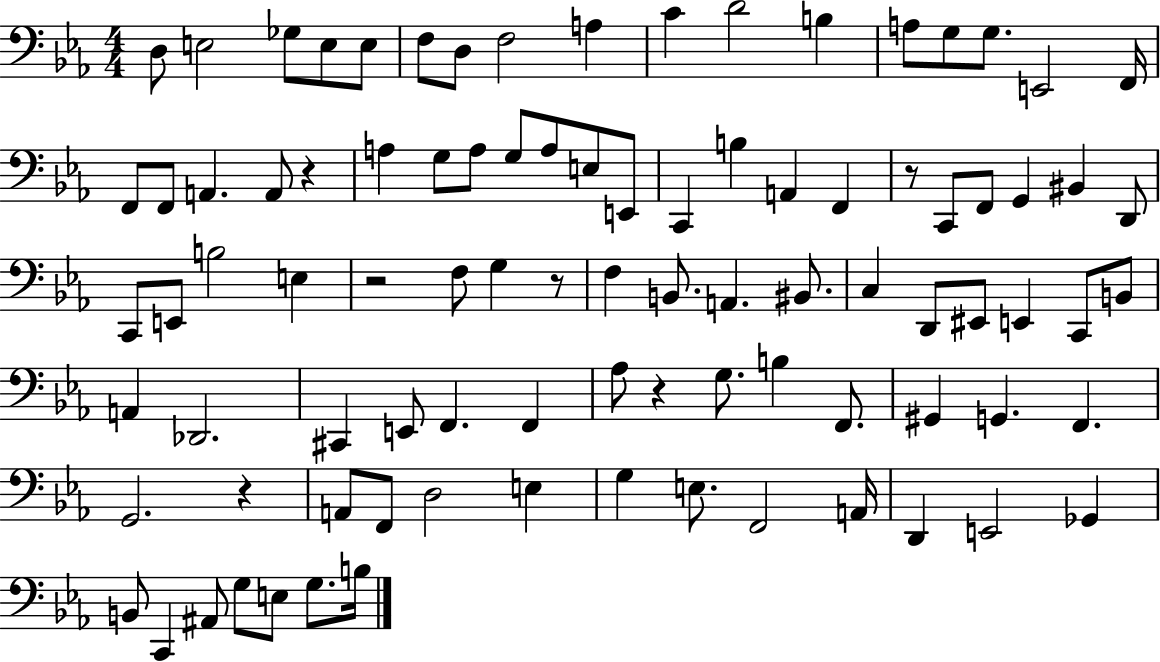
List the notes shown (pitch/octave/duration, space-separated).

D3/e E3/h Gb3/e E3/e E3/e F3/e D3/e F3/h A3/q C4/q D4/h B3/q A3/e G3/e G3/e. E2/h F2/s F2/e F2/e A2/q. A2/e R/q A3/q G3/e A3/e G3/e A3/e E3/e E2/e C2/q B3/q A2/q F2/q R/e C2/e F2/e G2/q B#2/q D2/e C2/e E2/e B3/h E3/q R/h F3/e G3/q R/e F3/q B2/e. A2/q. B#2/e. C3/q D2/e E#2/e E2/q C2/e B2/e A2/q Db2/h. C#2/q E2/e F2/q. F2/q Ab3/e R/q G3/e. B3/q F2/e. G#2/q G2/q. F2/q. G2/h. R/q A2/e F2/e D3/h E3/q G3/q E3/e. F2/h A2/s D2/q E2/h Gb2/q B2/e C2/q A#2/e G3/e E3/e G3/e. B3/s